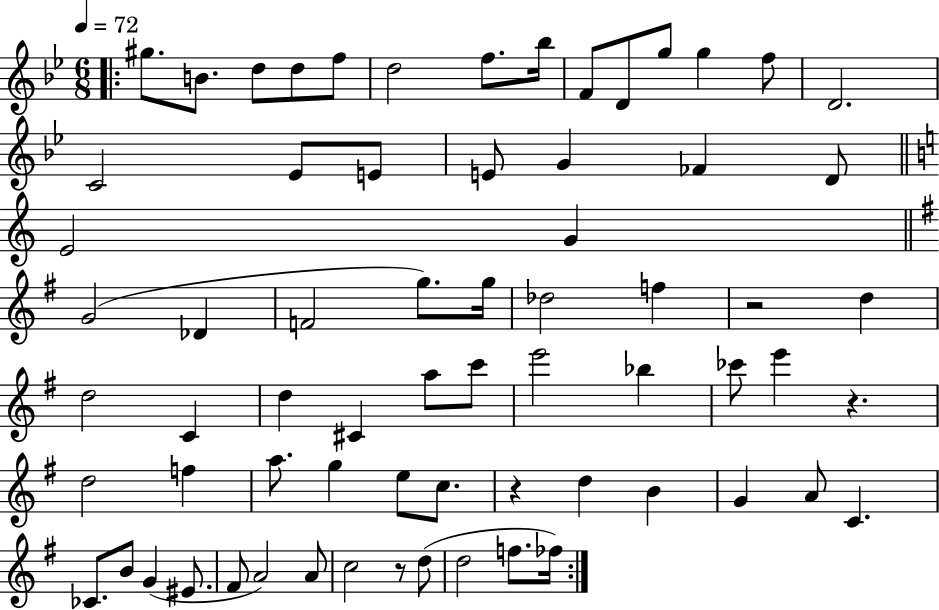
G#5/e. B4/e. D5/e D5/e F5/e D5/h F5/e. Bb5/s F4/e D4/e G5/e G5/q F5/e D4/h. C4/h Eb4/e E4/e E4/e G4/q Fb4/q D4/e E4/h G4/q G4/h Db4/q F4/h G5/e. G5/s Db5/h F5/q R/h D5/q D5/h C4/q D5/q C#4/q A5/e C6/e E6/h Bb5/q Cb6/e E6/q R/q. D5/h F5/q A5/e. G5/q E5/e C5/e. R/q D5/q B4/q G4/q A4/e C4/q. Cb4/e. B4/e G4/q E#4/e. F#4/e A4/h A4/e C5/h R/e D5/e D5/h F5/e. Fb5/s